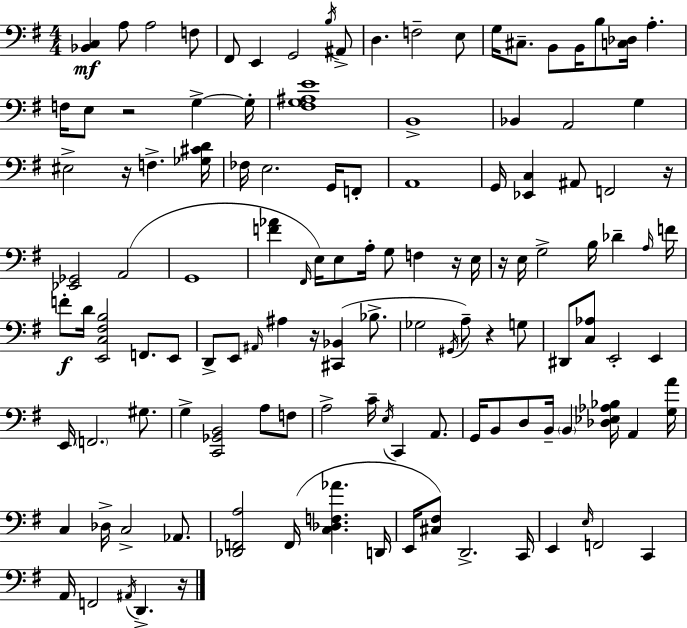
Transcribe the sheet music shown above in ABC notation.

X:1
T:
M:4/4
L:1/8
K:G clef=bass
!mf![_B,,C,]2 A, A,4 =F, | F,, E,,2 G,,4 {/B,/2} !accent!^A,, | D,3 !tenuto!=F,4 E, | G,/2 !tenuto!^C,3/2 B,, B,,/2 B, [=C,_D,]/2 .A,3 |
=F,/2 E, z4 !accent!G,2- .G,/2 | [F,G,^A,E]8 | !accent!B,,8 | _B,,2 A,,4 G,2 |
!accent!^E,4 z/2 !accent!=F,3 [_G,^CD]/2 | _F,/2 E,6 G,,/2 .=F,, | A,,8 | G,,/2 [_E,,C,]2 ^A,, =F,,4 z/2 |
[_E,,_G,,]4 (A,,4 | G,,8 | [=F_A]2 {^F,,/2} E,/2) E, .=A,/2 G, =F,2 z/2 E,/2 | z/2 E,/2 !accent!G,4 B,/2 !tenuto!_D2 {A,/2} =F/2 |
!f!.=F D/2 [E,,C,^F,B,]4 =F,,3/2 E,, | !accent!D,, E,, {^A,,/2} ^A,2 z/2 ([^C,,_B,,]2 !accent!_B,3/2 | _G,4 {/^G,,/2} !tenuto!A,) z2 =G, | ^D,, [C,_A,] .E,,4 E,,2 |
E,,/2 =F,,6 ^G,3/2 | !accent!G,2 [C,,_G,,B,,]4 A, =F, | !accent!A,4 !tenuto!C/2 {/E,/2} C,,2 A,,3/2 | G,,/2 B,, D, !tenuto!B,,/2 B,,2 [_D,_E,_A,_B,]/2 =A,,2 [G,=A]/2 |
C,2 !accent!_D,/2 !accent!C,4 _A,,3/2 | [_D,,=F,,A,]4 (=F,,/2 [C,_D,=F,_A]3 =D,,/2 | E,,/2 [^C,F,]) !accent!D,,6 =C,,/2 | E,,2 {E,/2} =F,,4 C,,2 |
A,,/2 =F,,4 {/^A,,/2} !accent!D,,3 z/2 |]